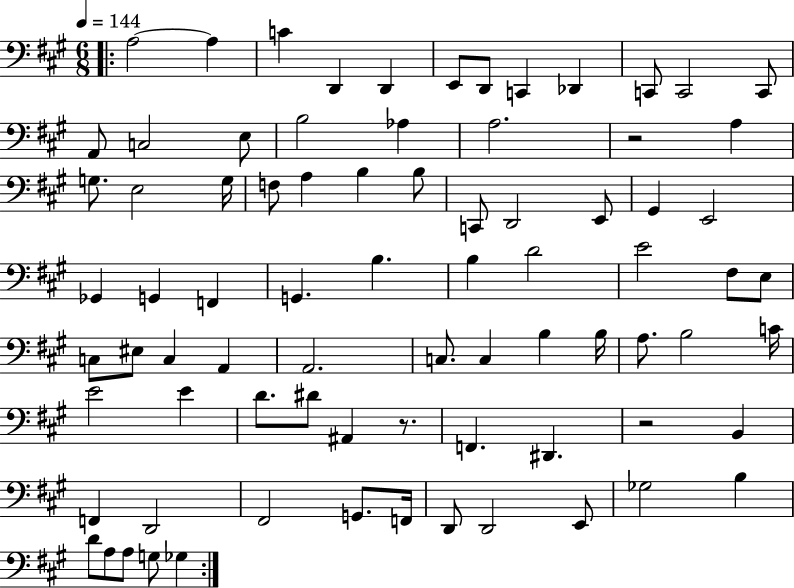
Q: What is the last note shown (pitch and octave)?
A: Gb3